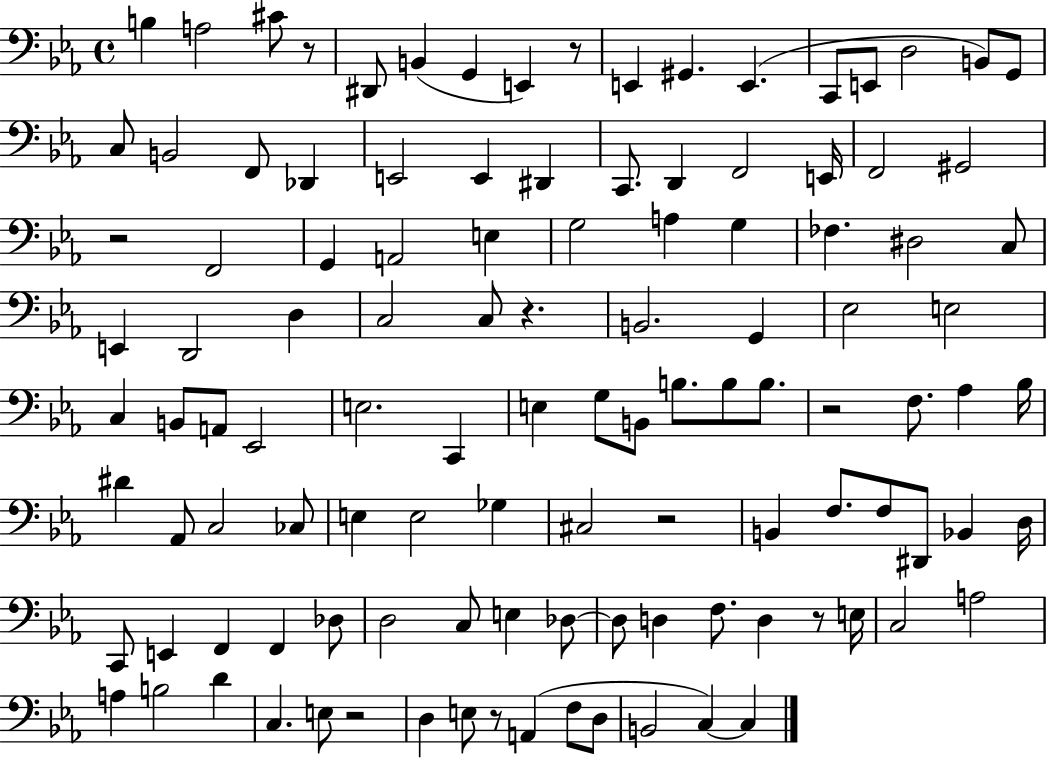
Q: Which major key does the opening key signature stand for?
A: Eb major